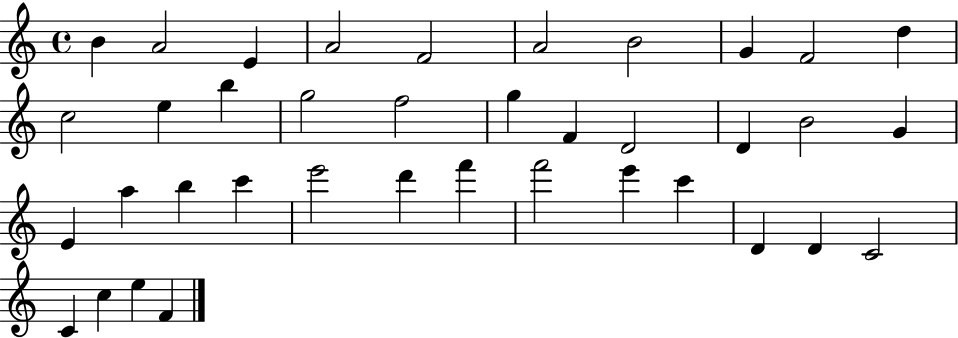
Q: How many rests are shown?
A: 0